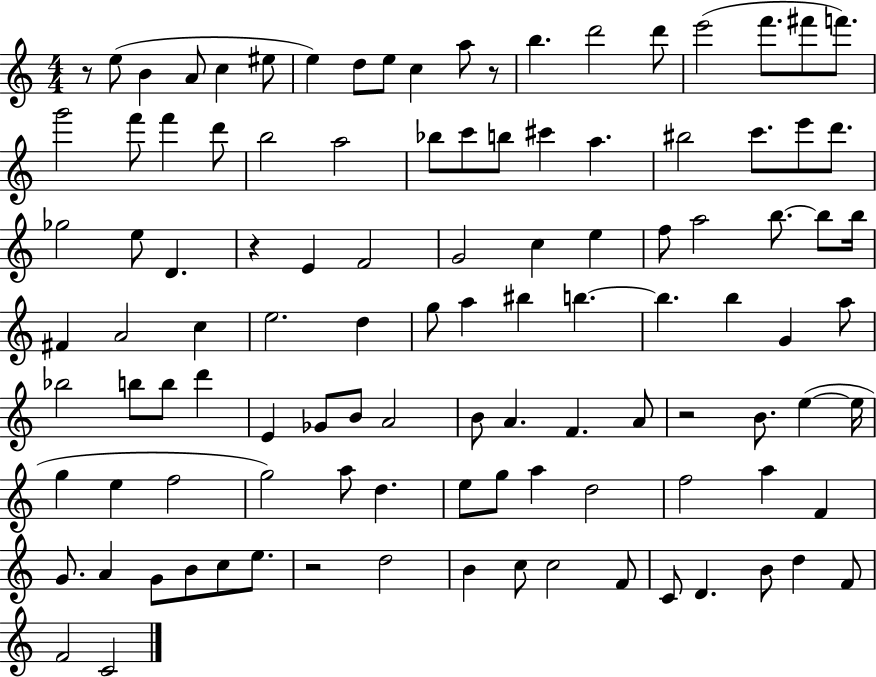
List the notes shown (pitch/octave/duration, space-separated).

R/e E5/e B4/q A4/e C5/q E#5/e E5/q D5/e E5/e C5/q A5/e R/e B5/q. D6/h D6/e E6/h F6/e. F#6/e F6/e. G6/h F6/e F6/q D6/e B5/h A5/h Bb5/e C6/e B5/e C#6/q A5/q. B#5/h C6/e. E6/e D6/e. Gb5/h E5/e D4/q. R/q E4/q F4/h G4/h C5/q E5/q F5/e A5/h B5/e. B5/e B5/s F#4/q A4/h C5/q E5/h. D5/q G5/e A5/q B#5/q B5/q. B5/q. B5/q G4/q A5/e Bb5/h B5/e B5/e D6/q E4/q Gb4/e B4/e A4/h B4/e A4/q. F4/q. A4/e R/h B4/e. E5/q E5/s G5/q E5/q F5/h G5/h A5/e D5/q. E5/e G5/e A5/q D5/h F5/h A5/q F4/q G4/e. A4/q G4/e B4/e C5/e E5/e. R/h D5/h B4/q C5/e C5/h F4/e C4/e D4/q. B4/e D5/q F4/e F4/h C4/h